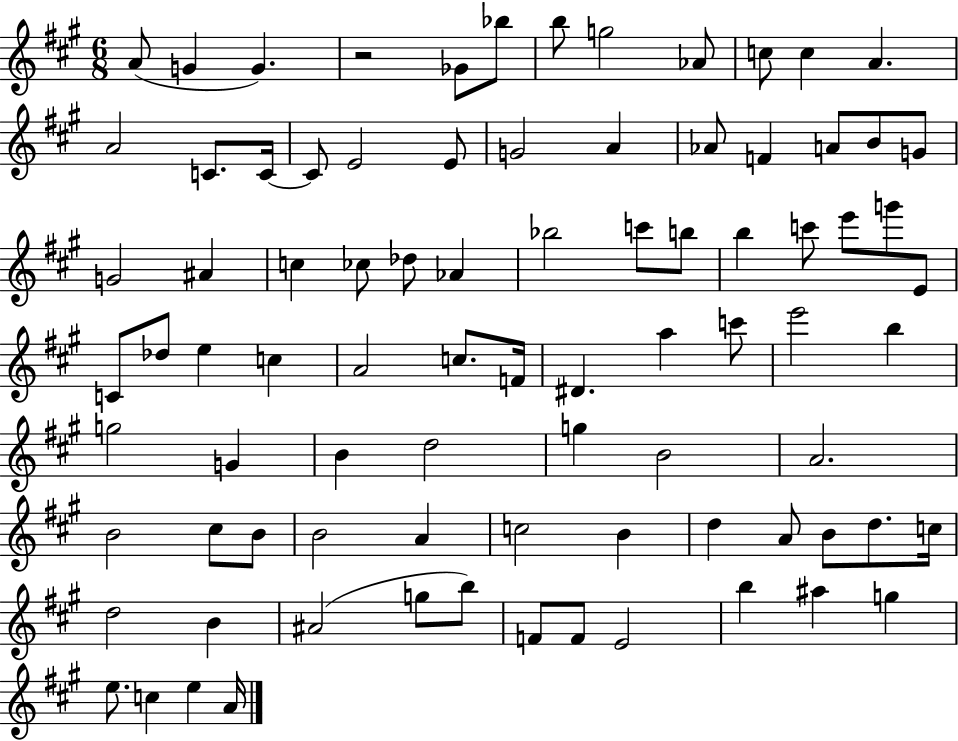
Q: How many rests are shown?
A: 1